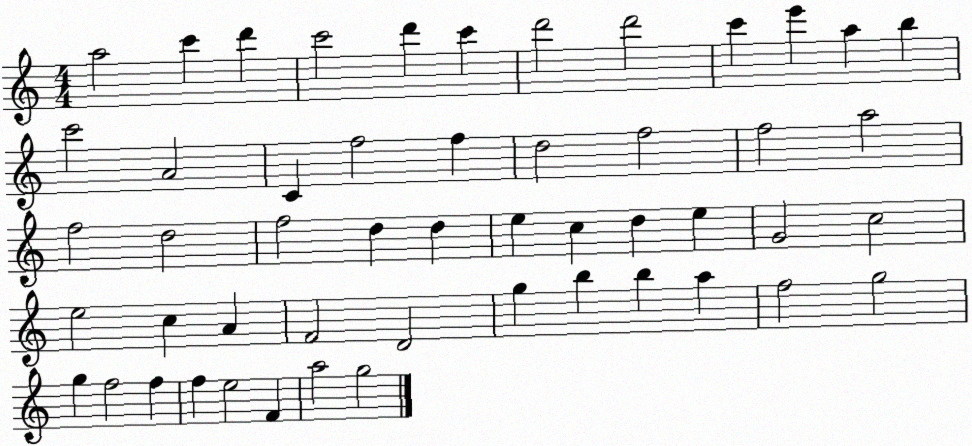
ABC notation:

X:1
T:
M:4/4
L:1/8
K:C
a4 c'2 d'2 | c'4 d'2 c'2 | d'4 d'4 | c'2 e'2 a2 b2 |
c'4 A4 | C2 f4 f2 | d4 f4 | f4 a4 |
f4 d4 | f4 d2 d2 | e2 c2 d2 e2 | G4 c4 |
e4 c2 A2 | F4 D4 | g2 b2 b2 a2 | f4 g4 |
g2 f4 f2 | f2 e4 F2 | a4 g4 |]